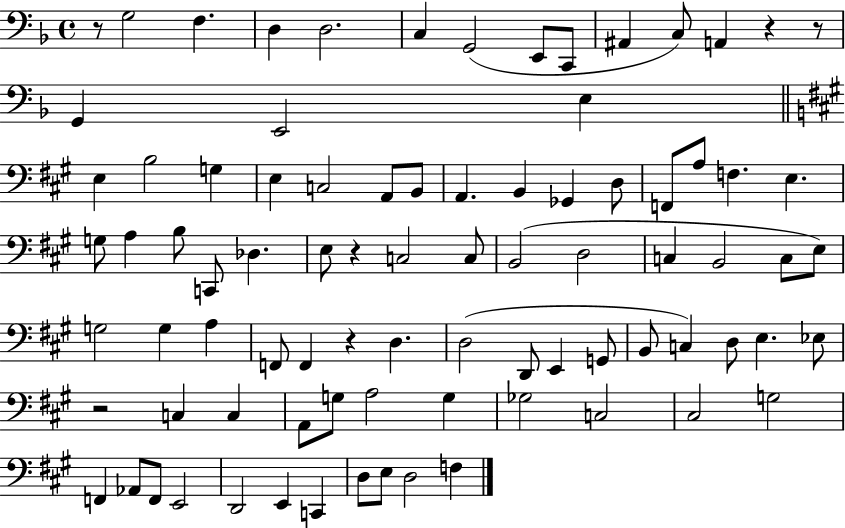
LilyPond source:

{
  \clef bass
  \time 4/4
  \defaultTimeSignature
  \key f \major
  r8 g2 f4. | d4 d2. | c4 g,2( e,8 c,8 | ais,4 c8) a,4 r4 r8 | \break g,4 e,2 e4 | \bar "||" \break \key a \major e4 b2 g4 | e4 c2 a,8 b,8 | a,4. b,4 ges,4 d8 | f,8 a8 f4. e4. | \break g8 a4 b8 c,8 des4. | e8 r4 c2 c8 | b,2( d2 | c4 b,2 c8 e8) | \break g2 g4 a4 | f,8 f,4 r4 d4. | d2( d,8 e,4 g,8 | b,8 c4) d8 e4. ees8 | \break r2 c4 c4 | a,8 g8 a2 g4 | ges2 c2 | cis2 g2 | \break f,4 aes,8 f,8 e,2 | d,2 e,4 c,4 | d8 e8 d2 f4 | \bar "|."
}